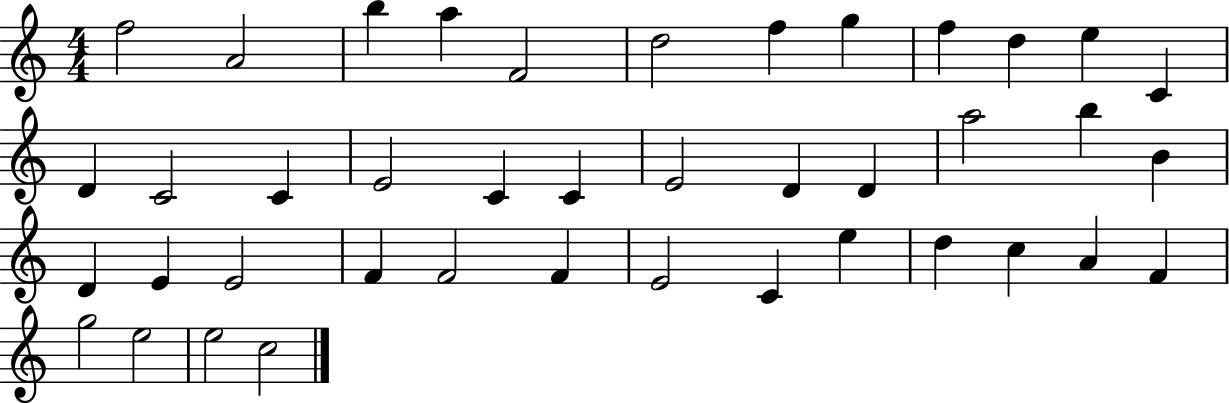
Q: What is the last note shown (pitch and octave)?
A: C5